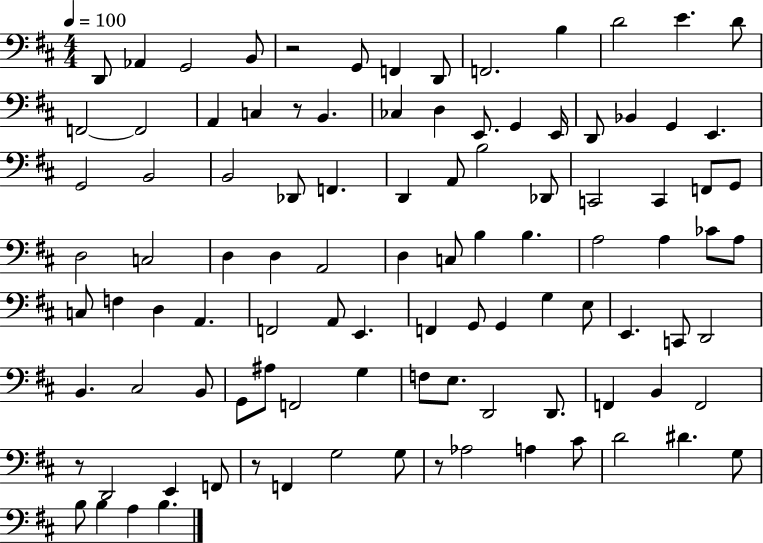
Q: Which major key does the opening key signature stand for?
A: D major